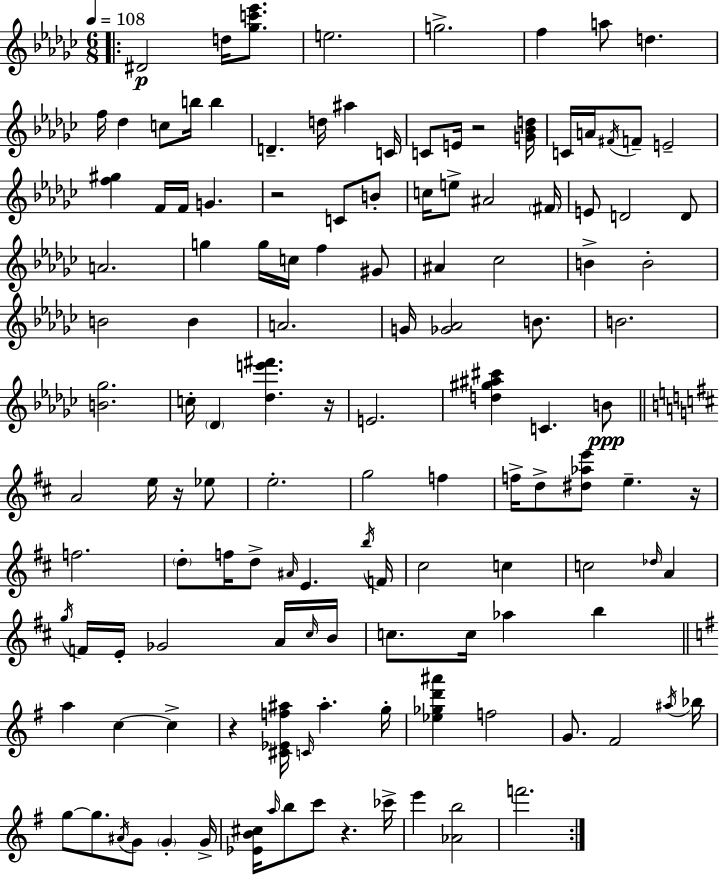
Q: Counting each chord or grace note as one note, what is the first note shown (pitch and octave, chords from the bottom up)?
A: D#4